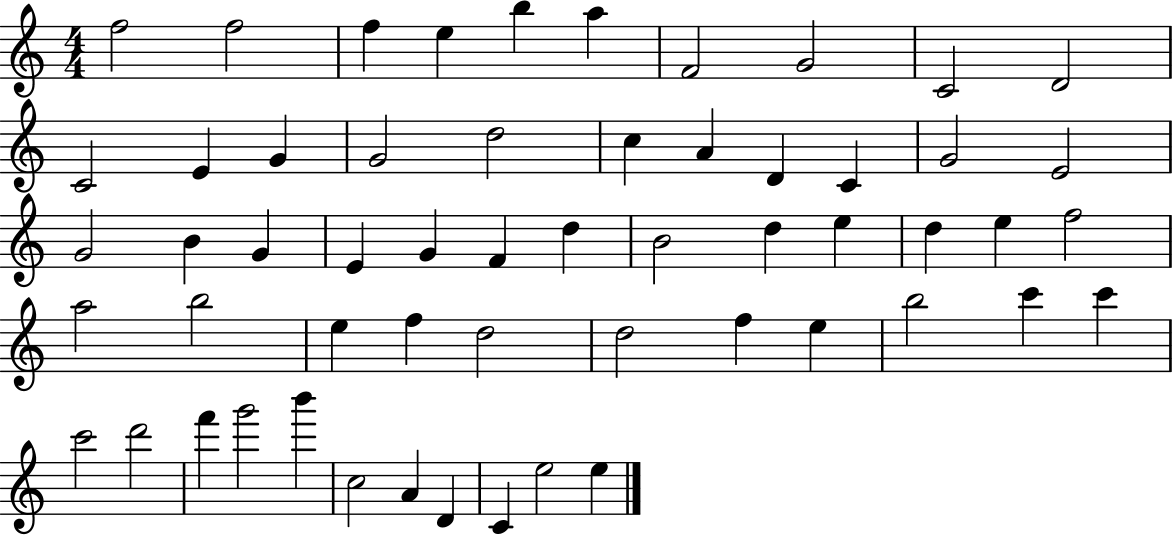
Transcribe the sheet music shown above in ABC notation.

X:1
T:
M:4/4
L:1/8
K:C
f4 f4 | f2 e2 b2 a2 | F4 G4 | C4 D4 |
C4 E2 G2 | G4 d4 | c2 A2 D2 C2 | G4 E4 |
G4 B2 G2 | E2 G2 F2 d2 | B4 d2 e2 | d2 e2 f4 |
a4 b4 | e2 f2 d4 | d4 f2 e2 | b4 c'2 c'2 |
c'4 d'4 | f'2 g'4 b'2 | c4 A2 D2 | C2 e4 e2 |]